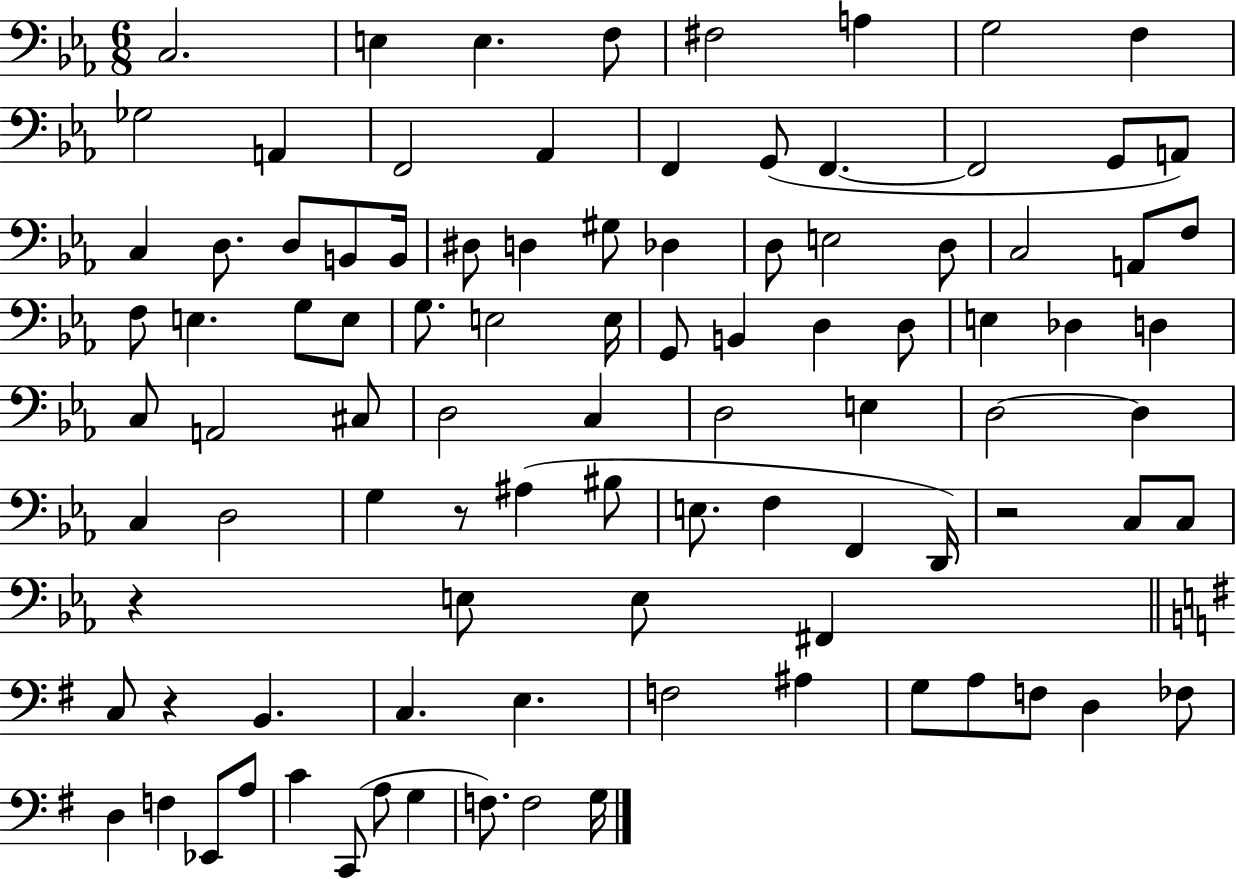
C3/h. E3/q E3/q. F3/e F#3/h A3/q G3/h F3/q Gb3/h A2/q F2/h Ab2/q F2/q G2/e F2/q. F2/h G2/e A2/e C3/q D3/e. D3/e B2/e B2/s D#3/e D3/q G#3/e Db3/q D3/e E3/h D3/e C3/h A2/e F3/e F3/e E3/q. G3/e E3/e G3/e. E3/h E3/s G2/e B2/q D3/q D3/e E3/q Db3/q D3/q C3/e A2/h C#3/e D3/h C3/q D3/h E3/q D3/h D3/q C3/q D3/h G3/q R/e A#3/q B#3/e E3/e. F3/q F2/q D2/s R/h C3/e C3/e R/q E3/e E3/e F#2/q C3/e R/q B2/q. C3/q. E3/q. F3/h A#3/q G3/e A3/e F3/e D3/q Fb3/e D3/q F3/q Eb2/e A3/e C4/q C2/e A3/e G3/q F3/e. F3/h G3/s